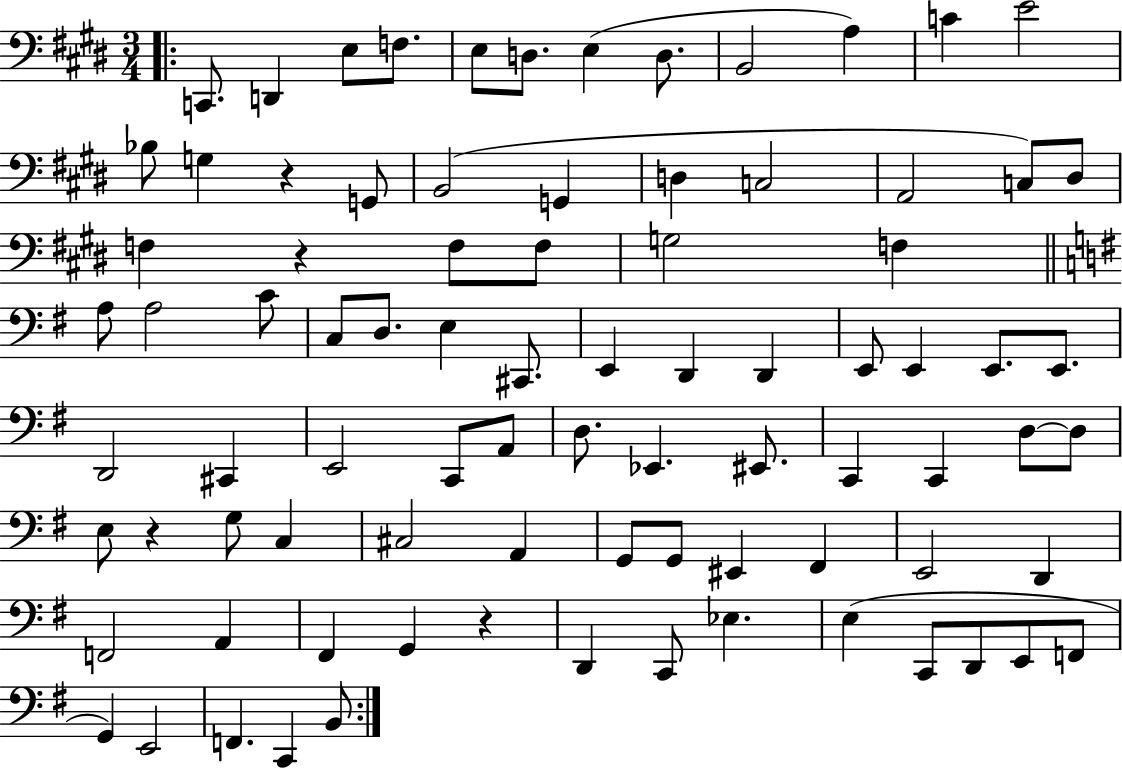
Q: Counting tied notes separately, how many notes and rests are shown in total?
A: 85